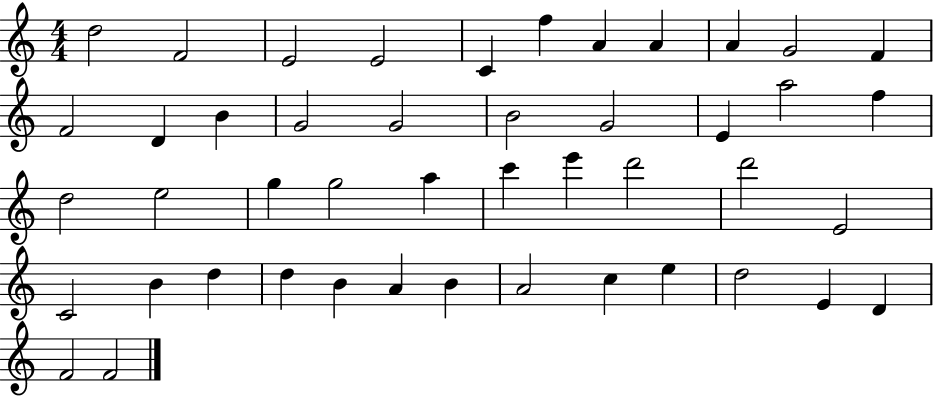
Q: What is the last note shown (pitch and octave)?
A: F4